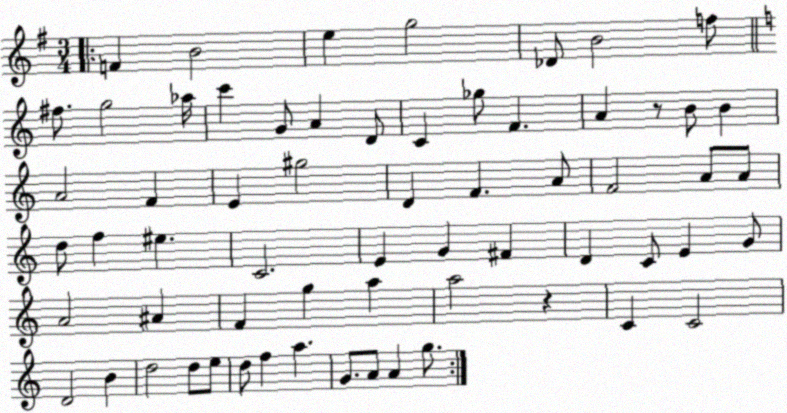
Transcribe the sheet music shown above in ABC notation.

X:1
T:
M:3/4
L:1/8
K:G
|: =F2 B4 | e2 g4 | _D B4 =f ||
K:C
^f3/2 g4 _a/2 | c'2 G A2 D | C2 _g F3 | A2 z B B2 |
A4 F2 | E2 ^g4 | D2 F3 A | F4 A A |
d f2 ^e3 | C6 | E2 G2 ^F2 | D2 C E2 G |
A4 ^A2 | F2 g2 a2 | a4 z2 | C2 C4 |
D4 B2 | d4 d e | d f2 a3 | G3/2 A A2 g3/2 :|